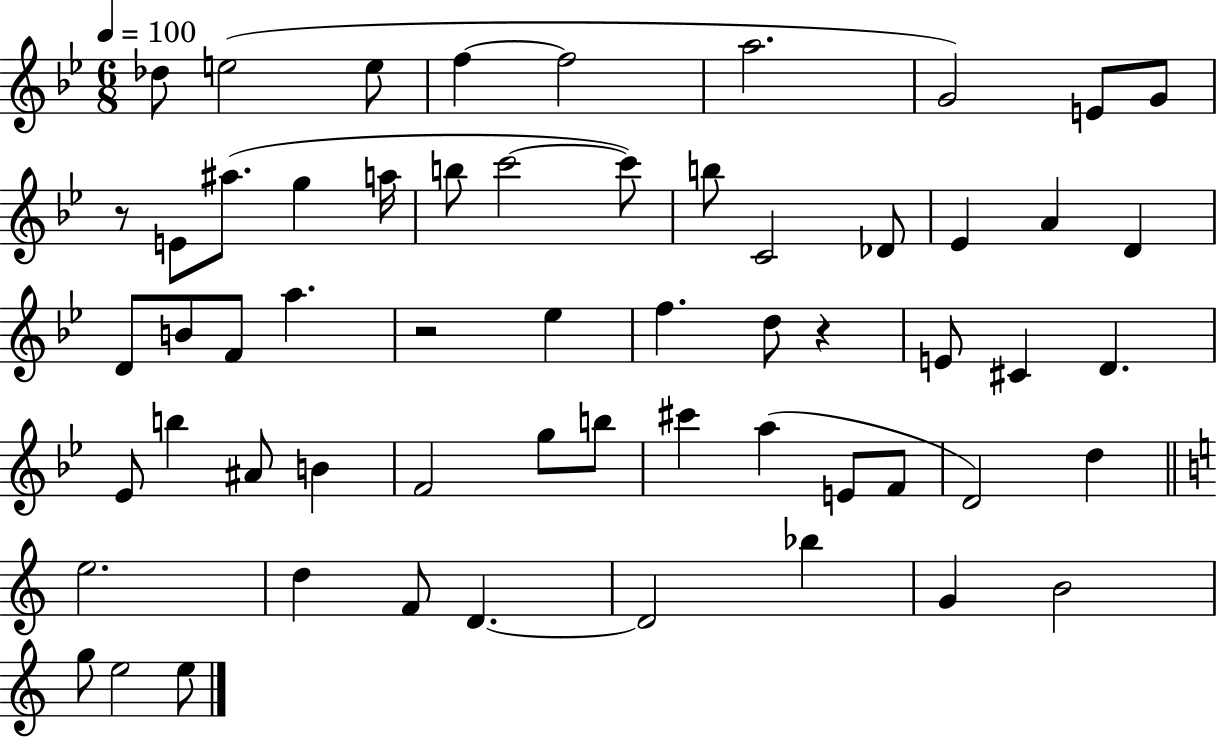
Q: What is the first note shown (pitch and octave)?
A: Db5